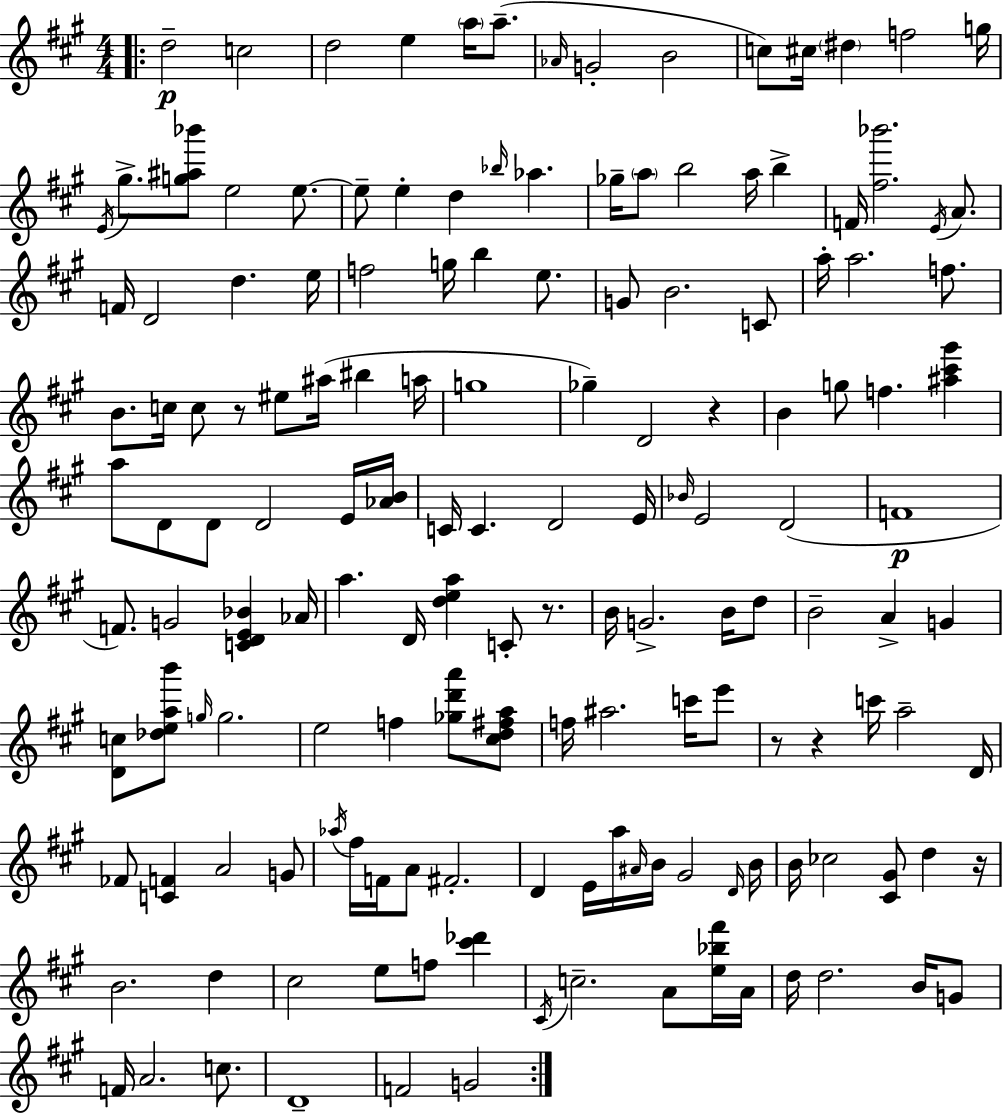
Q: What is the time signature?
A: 4/4